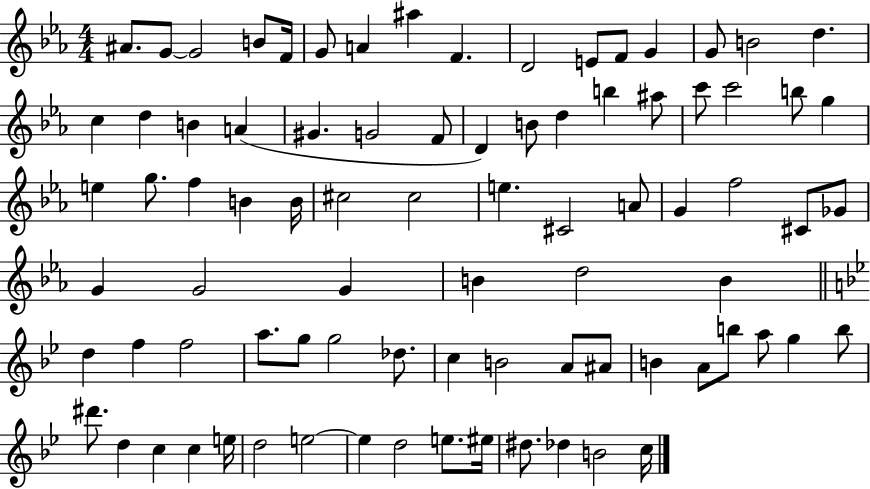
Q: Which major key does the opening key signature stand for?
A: Eb major